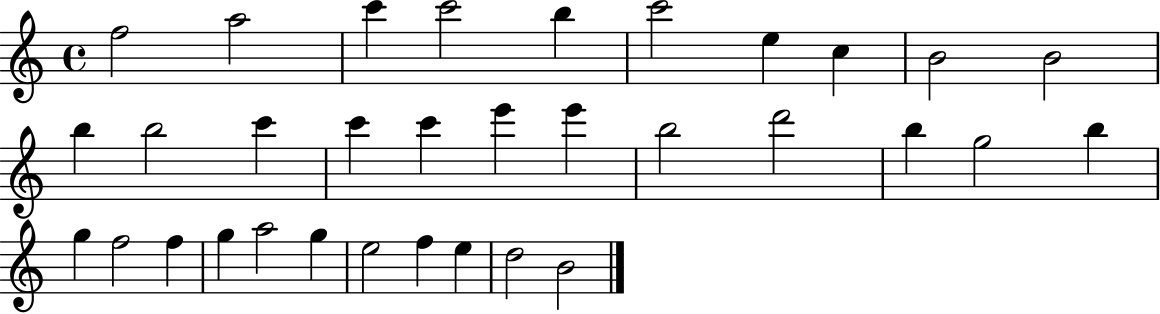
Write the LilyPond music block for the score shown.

{
  \clef treble
  \time 4/4
  \defaultTimeSignature
  \key c \major
  f''2 a''2 | c'''4 c'''2 b''4 | c'''2 e''4 c''4 | b'2 b'2 | \break b''4 b''2 c'''4 | c'''4 c'''4 e'''4 e'''4 | b''2 d'''2 | b''4 g''2 b''4 | \break g''4 f''2 f''4 | g''4 a''2 g''4 | e''2 f''4 e''4 | d''2 b'2 | \break \bar "|."
}